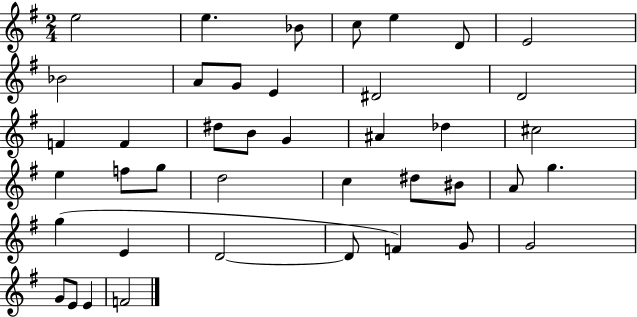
E5/h E5/q. Bb4/e C5/e E5/q D4/e E4/h Bb4/h A4/e G4/e E4/q D#4/h D4/h F4/q F4/q D#5/e B4/e G4/q A#4/q Db5/q C#5/h E5/q F5/e G5/e D5/h C5/q D#5/e B#4/e A4/e G5/q. G5/q E4/q D4/h D4/e F4/q G4/e G4/h G4/e E4/e E4/q F4/h